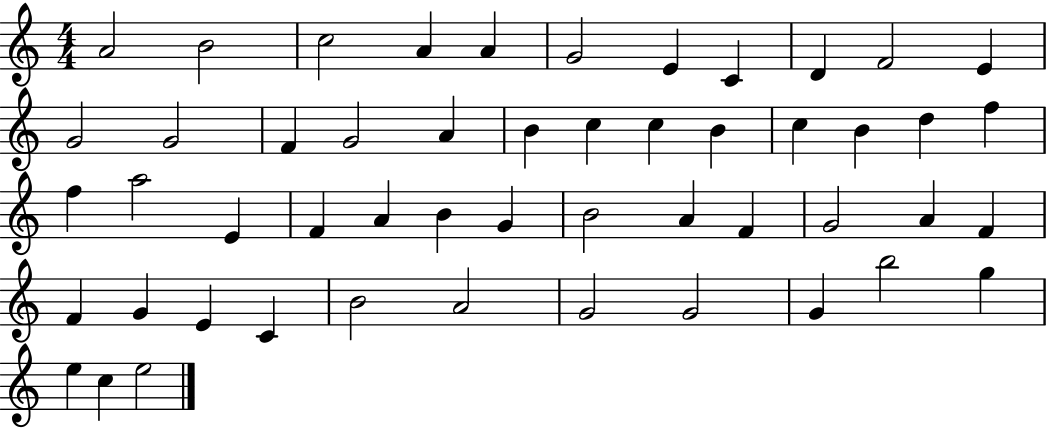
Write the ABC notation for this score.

X:1
T:
M:4/4
L:1/8
K:C
A4 B4 | c4 A2 A2 | G4 E2 C2 | D2 F4 E2 |
G4 G4 | F2 G4 A2 | B2 c2 c2 B2 | c2 B2 d2 f2 |
f2 a4 E2 | F2 A2 B2 G2 | B4 A2 F2 | G4 A2 F2 |
F2 G2 E2 C2 | B4 A4 | G4 G4 | G2 b4 g2 |
e2 c2 e4 |]